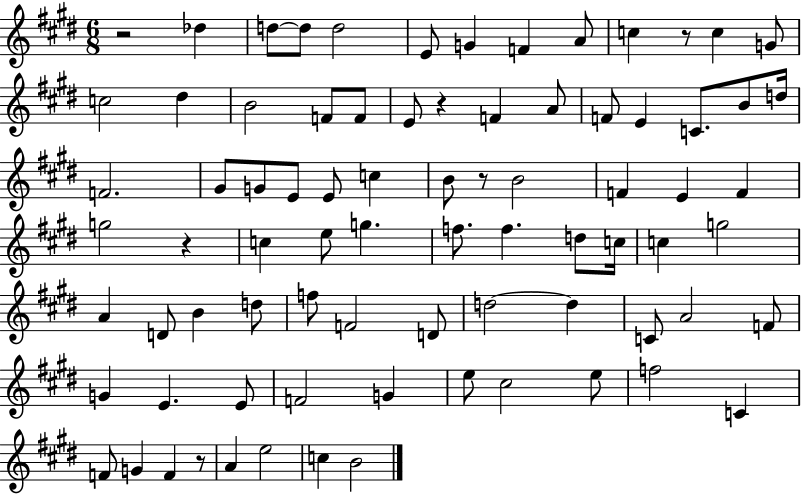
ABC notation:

X:1
T:
M:6/8
L:1/8
K:E
z4 _d2 | =d- =d =d4 | E =G2 =F2 A | =c2 z =c2 =G |
=c4 d2 | B4 =F =F | E z2 =F2 A | =F E2 =C3/2 B =d/2 |
=F6 | G =G E E =c2 | B z B4 | =F2 E2 =F2 |
=g4 z2 | =c2 e =g3 | =f3/2 =f3 =d =c/2 | =c2 =g4 |
A2 =D B2 =d | =f =F4 =D | =d4- =d2 | =C A4 =F |
=G2 E3 E | =F4 =G2 | e c4 e | =f4 =C2 |
=F =G2 =F2 z | A2 e4 | =c2 B4 |]